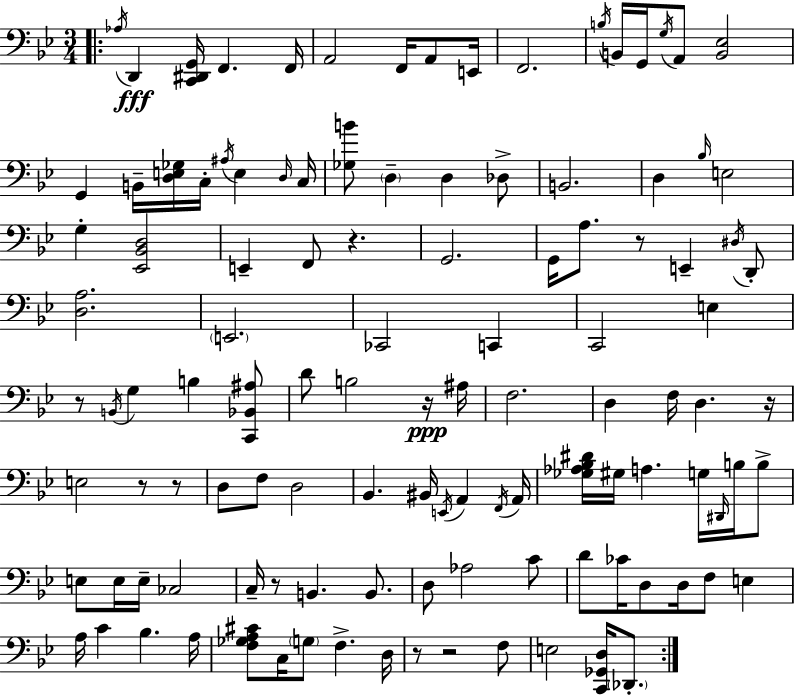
X:1
T:
M:3/4
L:1/8
K:Bb clef=bass
|: {/_A,/2} !fff!D,,2 [C,,^D,,G,,]/2 F,,3 F,,/2 | A,,4 F,,/2 A,, =E,,/2 | F,,6 | {/=B,/2} =B,,/2 G,,/2 {/G,/2} A,, [=B,,E,]4 |
G,,2 !tenuto!=B,,/2 [D,=E,_G,]/2 .C,/2 {/^A,/2} =E,2 {D,/2} C,/2 | [_G,=B] !tenuto!D,2 D,2 !accent!_D, | =B,,6 | D,2 {B,/2} =E,4 |
.G,2 [E,,B,,D,]4 | !tenuto!=E,,2 F,, z3 | G,,6 | G,,/2 A,3/2 z !tenuto!=E,,2 {/^D,/2} .=D,, |
[D,A,]6 | =E,,6 | _C,,4 =C,,2 | C,,4 =E,2 |
z {/=B,,/2} G,2 =B,2 [C,,_B,,^A,] | D =B,4 !ppp!z/2 ^A,/2 | F,6 | D,2 F,/2 D,3 z/2 |
=E,4 z z | D, F, D,4 | B,,3 ^B,,/2 {/=E,,/2} A,,2 {/F,,/2} A,,/2 | [_G,_A,B,^D]/2 ^G,/2 =A,3 =G,/2 {^D,,/2} =B,/2 !accent!=B, |
=E, =E,/2 !tenuto!=E,/2 _C,4 | !tenuto!C,/2 z =B,,3 =B,,3/2 | D, _A,4 C | D _C/2 D, D,/2 F, =E,2 |
A,/2 C2 B,3 A,/2 | [F,_G,A,^C] =C,/2 =G, !accent!F,3 D,/2 | z z4 F, | =E,4 [C,,_G,,D,]/2 ._D,,3/2 :|